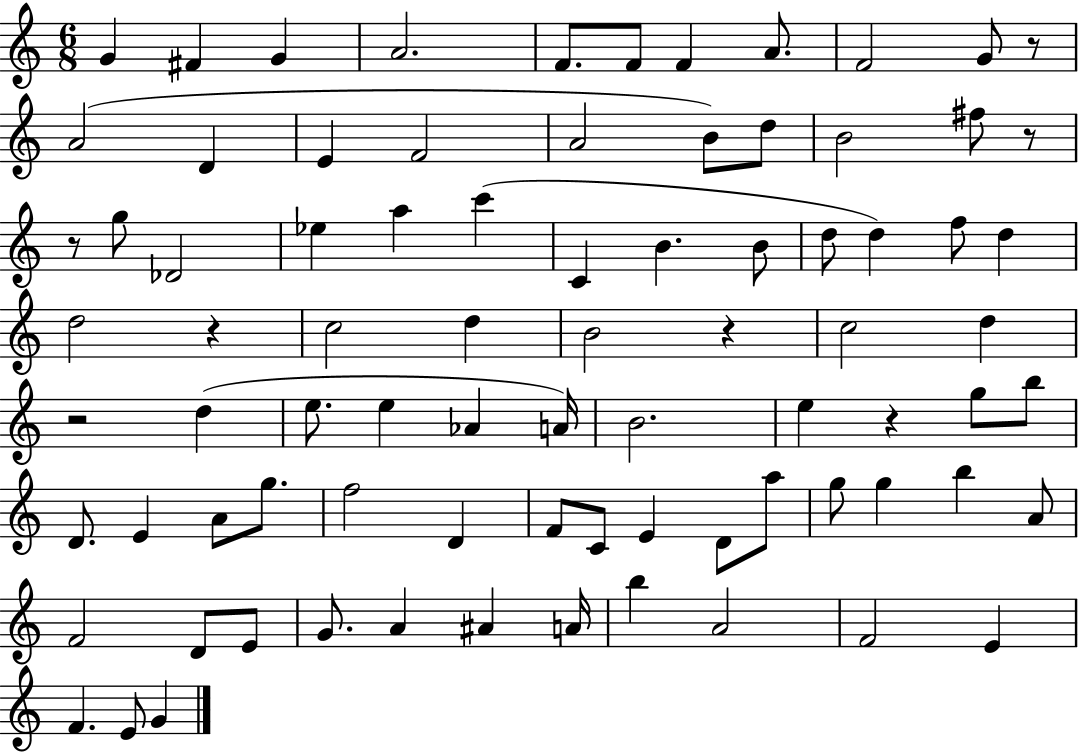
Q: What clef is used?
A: treble